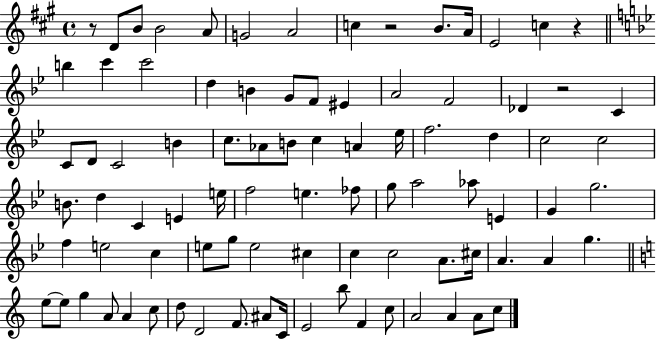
{
  \clef treble
  \time 4/4
  \defaultTimeSignature
  \key a \major
  r8 d'8 b'8 b'2 a'8 | g'2 a'2 | c''4 r2 b'8. a'16 | e'2 c''4 r4 | \break \bar "||" \break \key g \minor b''4 c'''4 c'''2 | d''4 b'4 g'8 f'8 eis'4 | a'2 f'2 | des'4 r2 c'4 | \break c'8 d'8 c'2 b'4 | c''8. aes'8 b'8 c''4 a'4 ees''16 | f''2. d''4 | c''2 c''2 | \break b'8. d''4 c'4 e'4 e''16 | f''2 e''4. fes''8 | g''8 a''2 aes''8 e'4 | g'4 g''2. | \break f''4 e''2 c''4 | e''8 g''8 e''2 cis''4 | c''4 c''2 a'8. cis''16 | a'4. a'4 g''4. | \break \bar "||" \break \key c \major e''8~ e''8 g''4 a'8 a'4 c''8 | d''8 d'2 f'8. ais'8 c'16 | e'2 b''8 f'4 c''8 | a'2 a'4 a'8 c''8 | \break \bar "|."
}